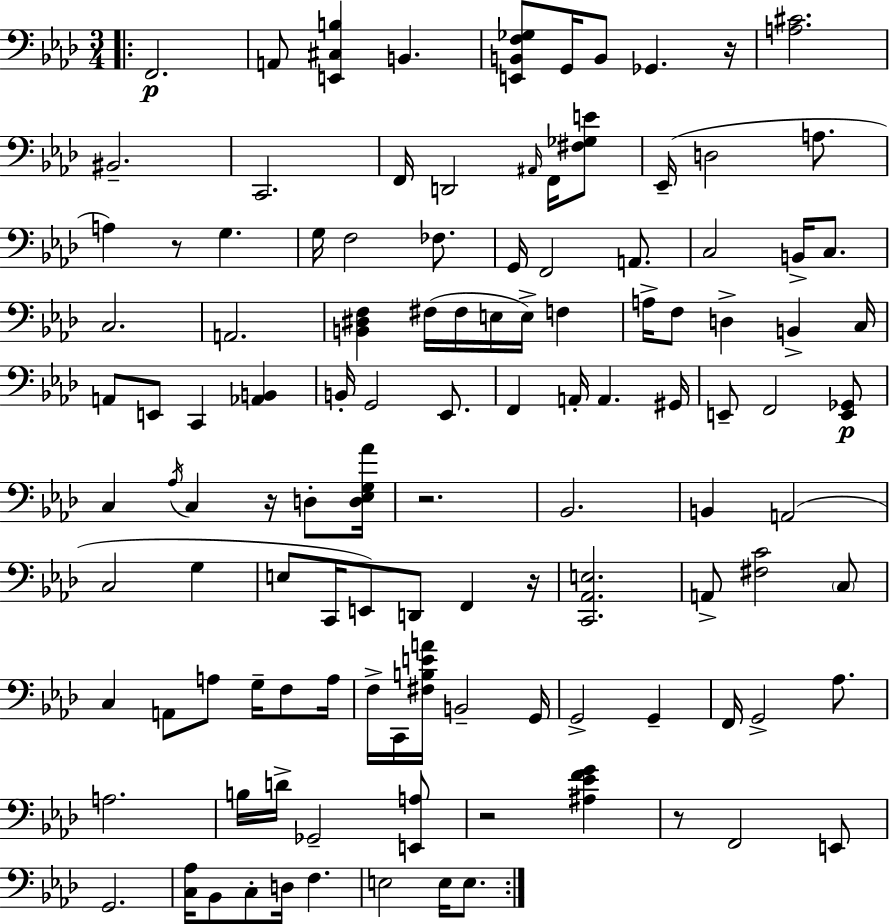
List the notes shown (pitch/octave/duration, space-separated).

F2/h. A2/e [E2,C#3,B3]/q B2/q. [E2,B2,F3,Gb3]/e G2/s B2/e Gb2/q. R/s [A3,C#4]/h. B#2/h. C2/h. F2/s D2/h {A#2/s} F2/s [F#3,Gb3,E4]/e Eb2/s D3/h A3/e. A3/q R/e G3/q. G3/s F3/h Fb3/e. G2/s F2/h A2/e. C3/h B2/s C3/e. C3/h. A2/h. [B2,D#3,F3]/q F#3/s F#3/s E3/s E3/s F3/q A3/s F3/e D3/q B2/q C3/s A2/e E2/e C2/q [Ab2,B2]/q B2/s G2/h Eb2/e. F2/q A2/s A2/q. G#2/s E2/e F2/h [E2,Gb2]/e C3/q {Ab3/s} C3/q R/s D3/e [D3,Eb3,G3,Ab4]/s R/h. Bb2/h. B2/q A2/h C3/h G3/q E3/e C2/s E2/e D2/e F2/q R/s [C2,Ab2,E3]/h. A2/e [F#3,C4]/h C3/e C3/q A2/e A3/e G3/s F3/e A3/s F3/s C2/s [F#3,B3,E4,A4]/s B2/h G2/s G2/h G2/q F2/s G2/h Ab3/e. A3/h. B3/s D4/s Gb2/h [E2,A3]/e R/h [A#3,Eb4,F4,G4]/q R/e F2/h E2/e G2/h. [C3,Ab3]/s Bb2/e C3/e D3/s F3/q. E3/h E3/s E3/e.